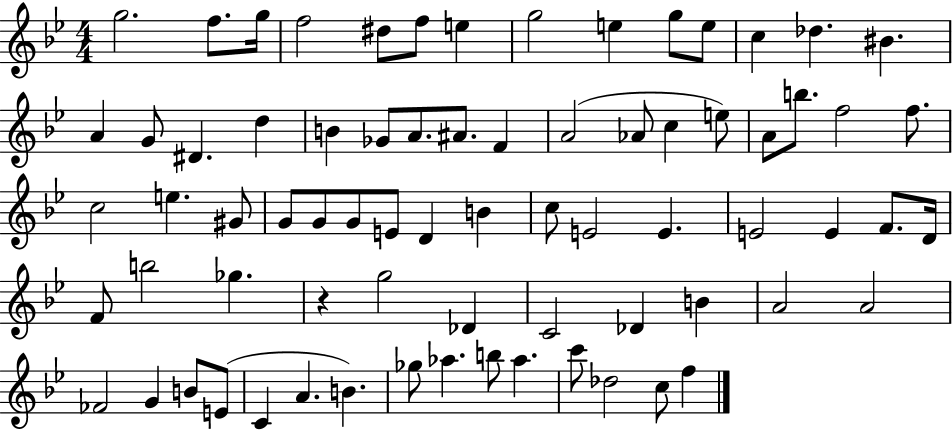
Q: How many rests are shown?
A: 1